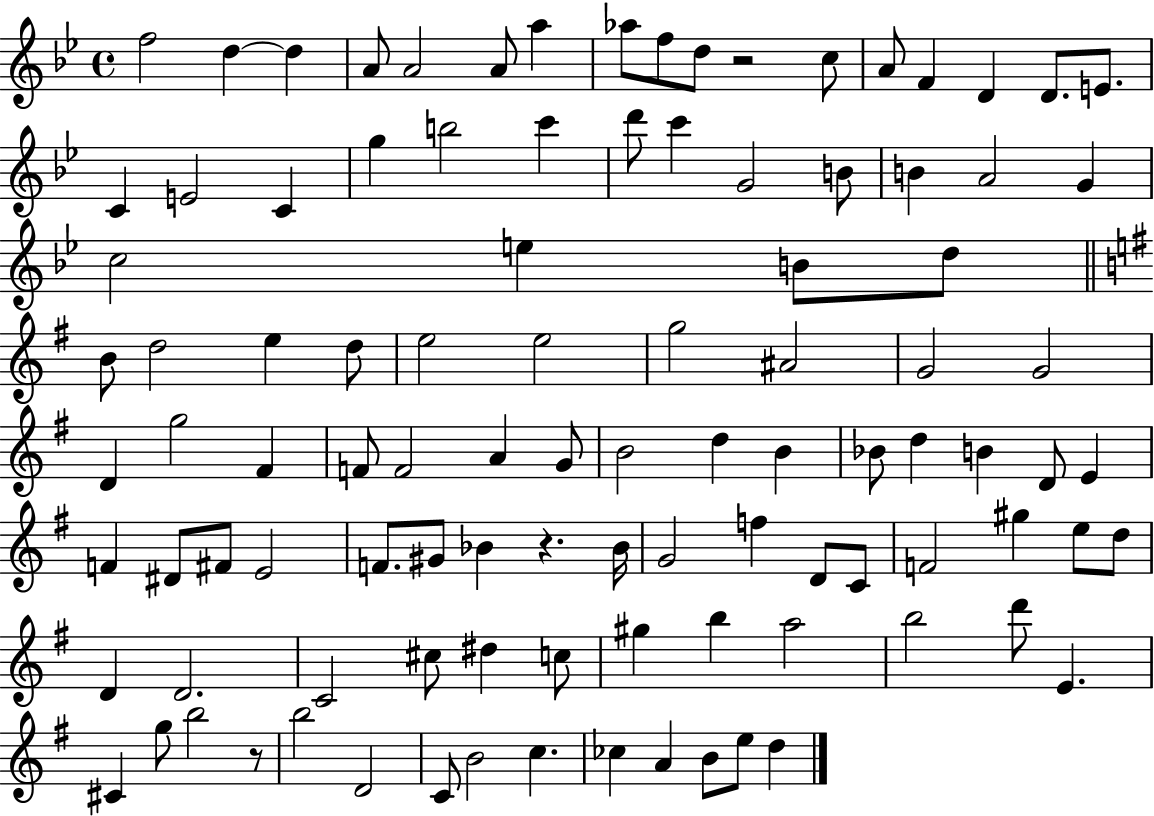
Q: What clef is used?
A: treble